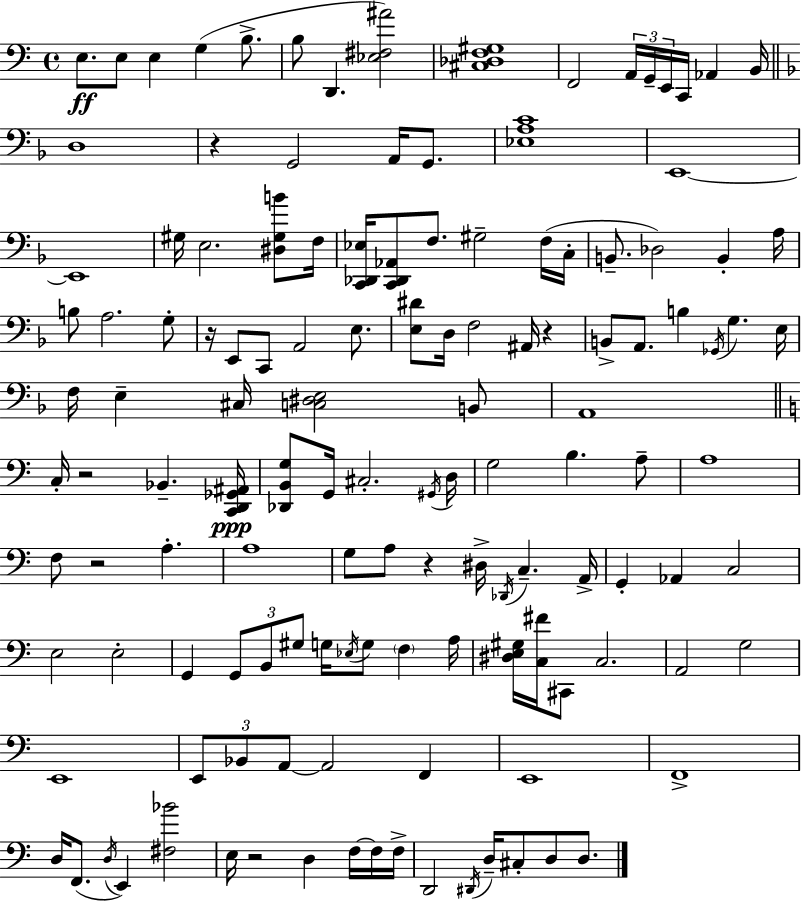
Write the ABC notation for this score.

X:1
T:
M:C
L:1/8
K:C clef=bass
!ff!E,3/2 E, E,2 (G,2 !accent!B,3/2 | B, D,,3 [_E,^F,^A]4) | [^C,_D,F,^G,]8 | F,,4 (3A,,/2 !tenuto!G,,/2 E,,/2 C,,/2 _A,,2 B,,/2 ||
K:F clef=bass
D,8 | z2 G,,4 A,,/2 G,,3/2 | [_E,A,C]8 | E,,8- |
E,,8 | ^G,/2 E,6 [^D,^G,=B] F,/2 | [C,,_D,,_E,]/2 [C,,_D,,_A,,] F,3/2 !tenuto!^G,4 (F,/2 .C,/2 | !tenuto!=B,,3/2 _D,4) .=B,,2 A,/2 |
=B, A,6 .G, | z/2 E,, C,, A,,4 E,3/2 | [E,^D] =D,/2 F,4 ^A,,/2 z2 | !accent!=B,, A,,3/2 =B,2 {/_G,,/2} =G,3 E,/2 |
F,/2 !tenuto!E,2 ^C,/2 [=C,^D,E,]4 =B,, | A,,8 ||
K:Am clef=bass
.C,/2 z4 !tenuto!_B,,3 !ppp![C,,D,,_G,,^A,,]/2 | [_D,,B,,G,] G,,/2 .^C,6 {/^G,,/2} =D,/2 | G,4 B,3 !tenuto!A, | A,8 |
F, z4 .A,3 | A,8 | G, A, z2 !accent!^D,/2 {/_D,,/2} !tenuto!C,3 !accent!A,,/2 | .G,,2 _A,,2 C,4 |
E,4 .E,4 | G,,2 (3G,, B,, ^G, =G,/2 {/_E,/2} =G, F,2 A,/2 | [^D,E,^G,]/2 [C,^F]/2 ^C,, =C,6 | A,,4 G,4 |
E,,8 | (3E,, _B,, A,,- A,,4 F,,2 | E,,8 | !accent!F,,8 |
D,/2 (F,,3/2 {/D,/2} E,,2) [^F,_B]4 | E,/2 z4 D,2 F,/2- F,/2 !accent!F,/2 | D,,4 {/^D,,/2} !tenuto!=D,/2 .^C, =D, =D,3/2 |]